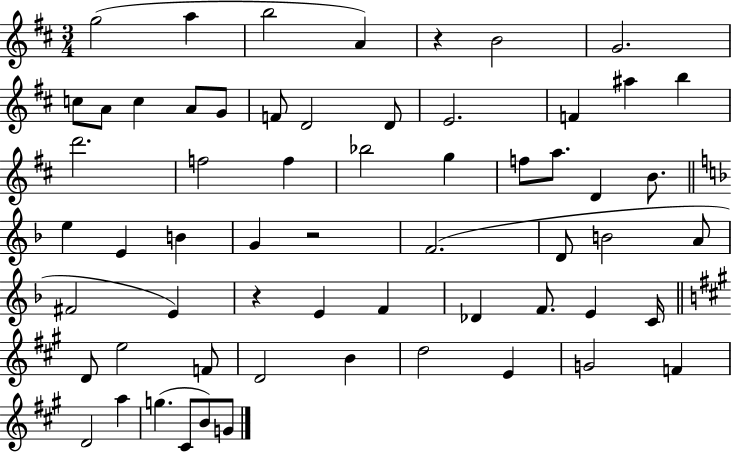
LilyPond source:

{
  \clef treble
  \numericTimeSignature
  \time 3/4
  \key d \major
  g''2( a''4 | b''2 a'4) | r4 b'2 | g'2. | \break c''8 a'8 c''4 a'8 g'8 | f'8 d'2 d'8 | e'2. | f'4 ais''4 b''4 | \break d'''2. | f''2 f''4 | bes''2 g''4 | f''8 a''8. d'4 b'8. | \break \bar "||" \break \key f \major e''4 e'4 b'4 | g'4 r2 | f'2.( | d'8 b'2 a'8 | \break fis'2 e'4) | r4 e'4 f'4 | des'4 f'8. e'4 c'16 | \bar "||" \break \key a \major d'8 e''2 f'8 | d'2 b'4 | d''2 e'4 | g'2 f'4 | \break d'2 a''4 | g''4.( cis'8 b'8) g'8 | \bar "|."
}